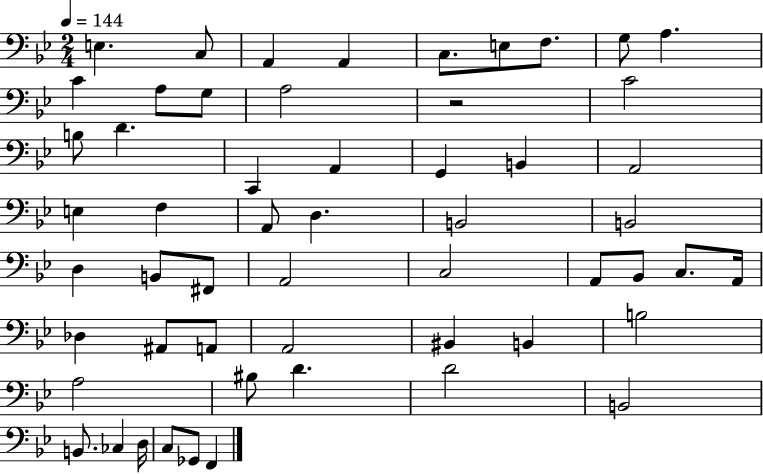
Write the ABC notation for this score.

X:1
T:
M:2/4
L:1/8
Q:1/4=144
K:Bb clef=bass
=E,3 C, | A,,2 A,,2 | C,3/2 =E, F,3/2 | G, A,3 |
C2 A, G, | A,4 | z4 | C4 |
=B, D3 | C,,2 A,,2 | G,,2 =B,,2 | A,,4 |
=E,2 F,2 | A,, D,3 | =B,,4 | =B,,4 |
D,2 =B,, ^F,, | A,,4 | C,4 | A,, B,, C,3/2 A,,/2 |
_D,2 ^A,, =A,, | A,,4 | ^B,,2 =B,,2 | =B,4 |
A,4 | ^B, D3 | D4 | =B,,4 |
=B,,3/2 _C,2 D,/2 | C, _G,, F,,2 |]